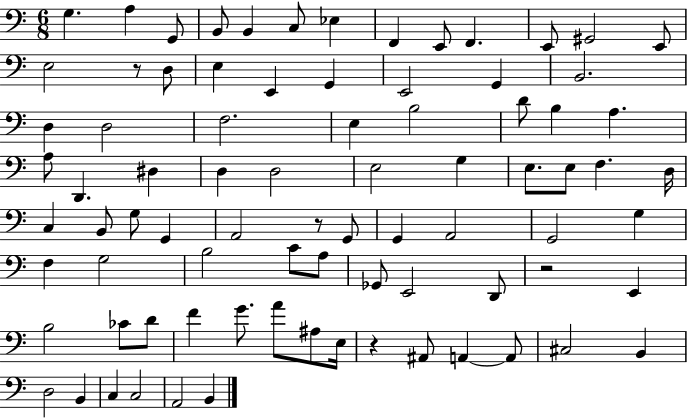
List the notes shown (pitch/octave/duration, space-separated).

G3/q. A3/q G2/e B2/e B2/q C3/e Eb3/q F2/q E2/e F2/q. E2/e G#2/h E2/e E3/h R/e D3/e E3/q E2/q G2/q E2/h G2/q B2/h. D3/q D3/h F3/h. E3/q B3/h D4/e B3/q A3/q. A3/e D2/q. D#3/q D3/q D3/h E3/h G3/q E3/e. E3/e F3/q. D3/s C3/q B2/e G3/e G2/q A2/h R/e G2/e G2/q A2/h G2/h G3/q F3/q G3/h B3/h C4/e A3/e Gb2/e E2/h D2/e R/h E2/q B3/h Cb4/e D4/e F4/q G4/e. A4/e A#3/e E3/s R/q A#2/e A2/q A2/e C#3/h B2/q D3/h B2/q C3/q C3/h A2/h B2/q